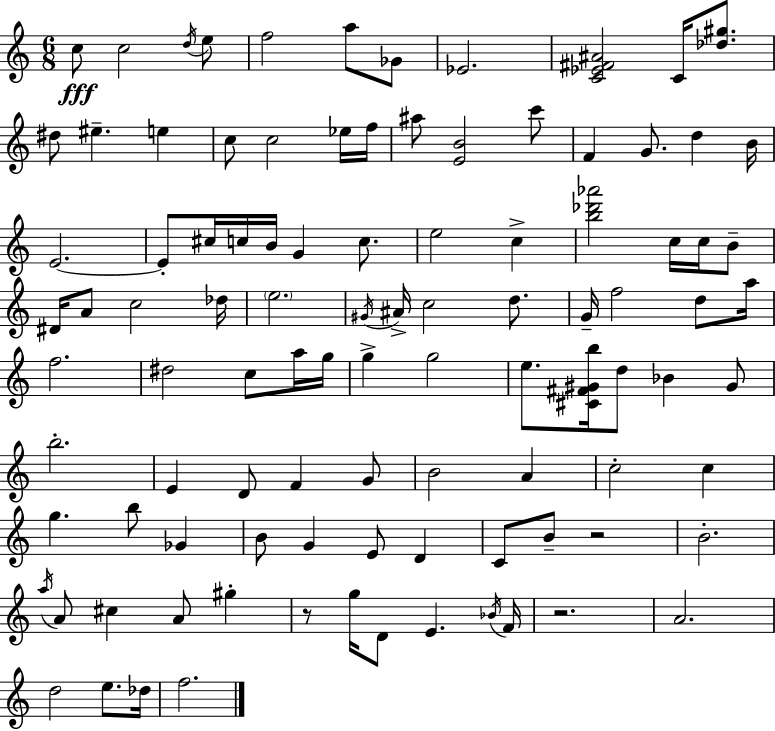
C5/e C5/h {D5/s} E5/e F5/h A5/e Gb4/e Eb4/h. [C4,Eb4,F#4,A#4]/h C4/s [Db5,G#5]/e. D#5/e E#5/q. E5/q C5/e C5/h Eb5/s F5/s A#5/e [E4,B4]/h C6/e F4/q G4/e. D5/q B4/s E4/h. E4/e C#5/s C5/s B4/s G4/q C5/e. E5/h C5/q [B5,Db6,Ab6]/h C5/s C5/s B4/e D#4/s A4/e C5/h Db5/s E5/h. {G#4/s} A#4/s C5/h D5/e. G4/s F5/h D5/e A5/s F5/h. D#5/h C5/e A5/s G5/s G5/q G5/h E5/e. [C#4,F#4,G#4,B5]/s D5/e Bb4/q G#4/e B5/h. E4/q D4/e F4/q G4/e B4/h A4/q C5/h C5/q G5/q. B5/e Gb4/q B4/e G4/q E4/e D4/q C4/e B4/e R/h B4/h. {A5/s} A4/e C#5/q A4/e G#5/q R/e G5/s D4/e E4/q. {Bb4/s} F4/s R/h. A4/h. D5/h E5/e. Db5/s F5/h.